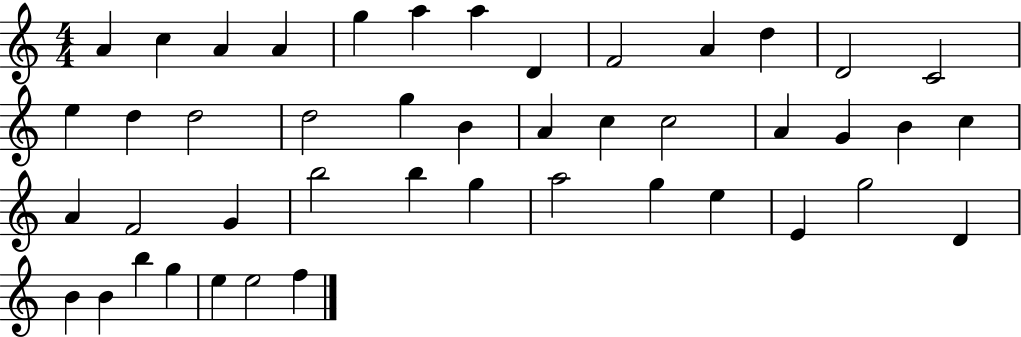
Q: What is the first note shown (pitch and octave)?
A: A4